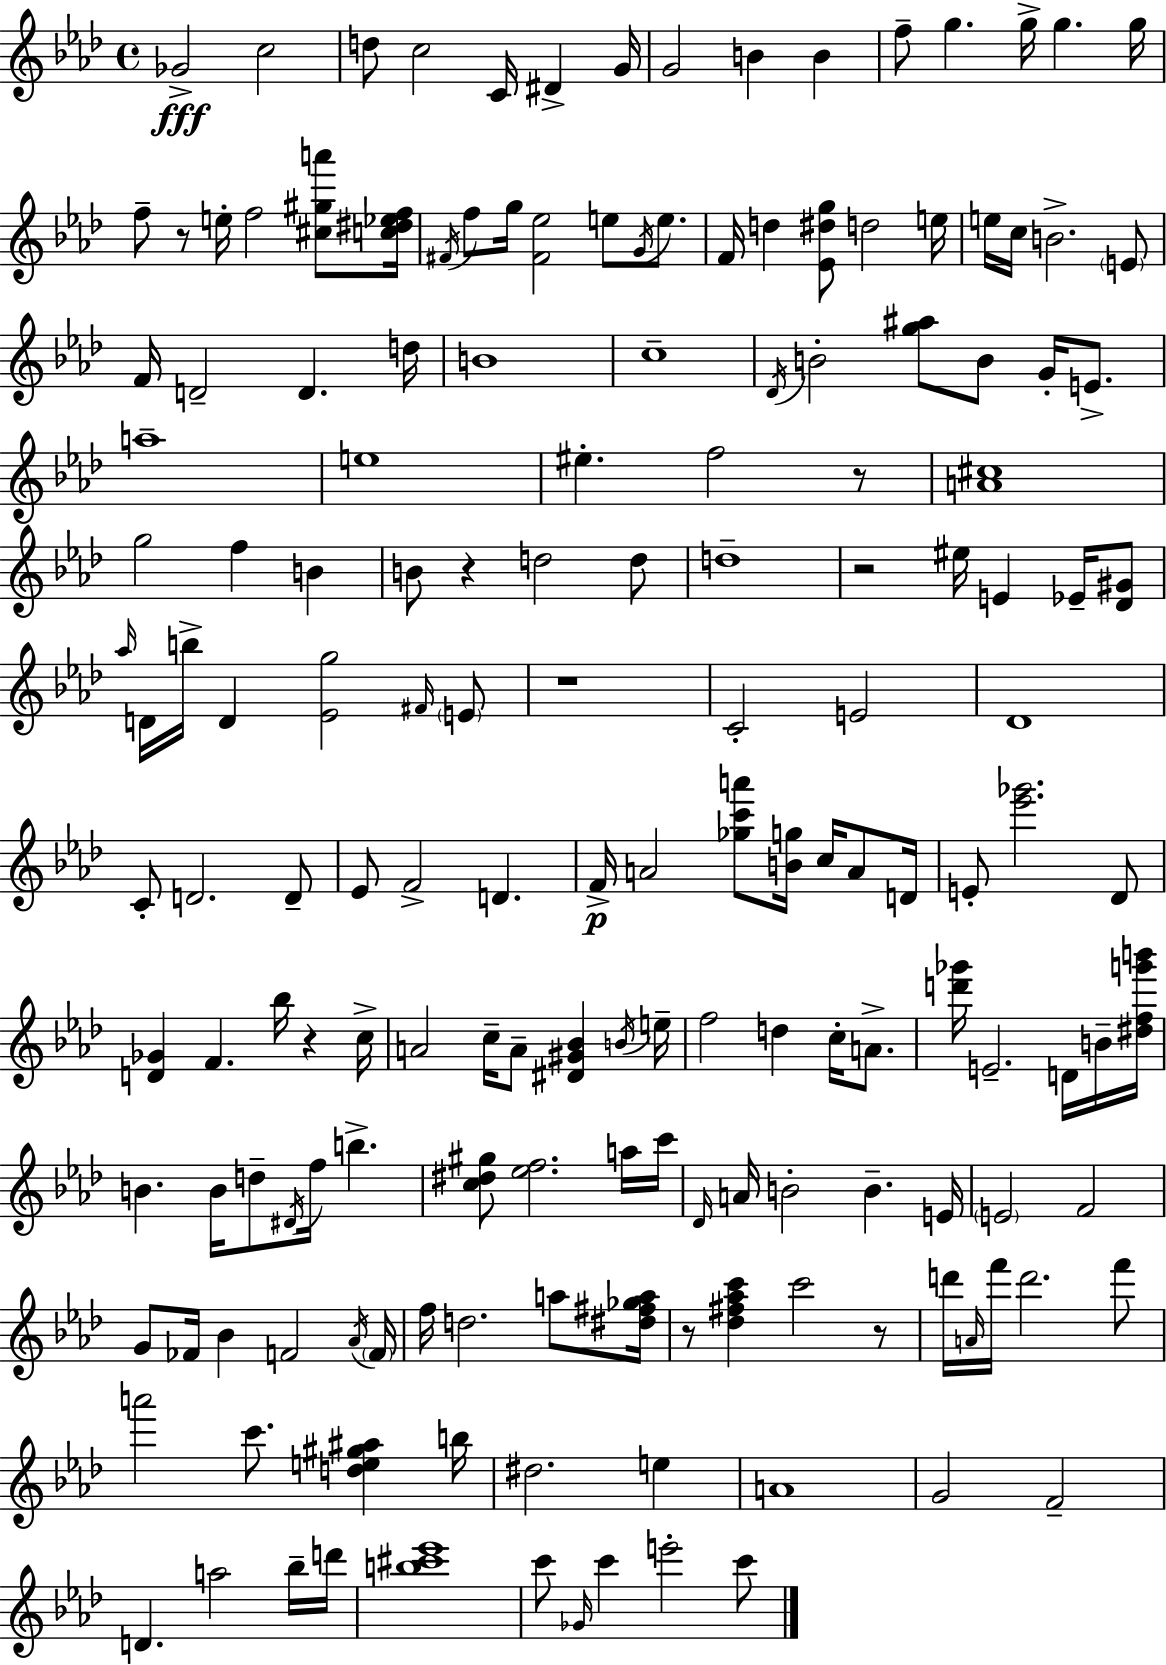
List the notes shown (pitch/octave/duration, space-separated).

Gb4/h C5/h D5/e C5/h C4/s D#4/q G4/s G4/h B4/q B4/q F5/e G5/q. G5/s G5/q. G5/s F5/e R/e E5/s F5/h [C#5,G#5,A6]/e [C5,D#5,Eb5,F5]/s {F#4/s} F5/e G5/s [F#4,Eb5]/h E5/e {G4/s} E5/e. F4/s D5/q [Eb4,D#5,G5]/e D5/h E5/s E5/s C5/s B4/h. E4/e F4/s D4/h D4/q. D5/s B4/w C5/w {Db4/s} B4/h [G5,A#5]/e B4/e G4/s E4/e. A5/w E5/w E#5/q. F5/h R/e [A4,C#5]/w G5/h F5/q B4/q B4/e R/q D5/h D5/e D5/w R/h E#5/s E4/q Eb4/s [Db4,G#4]/e {Ab5/s} D4/s B5/s D4/q [Eb4,G5]/h {F#4/s} E4/e R/w C4/h E4/h Db4/w C4/e D4/h. D4/e Eb4/e F4/h D4/q. F4/s A4/h [Gb5,C6,A6]/e [B4,G5]/s C5/s A4/e D4/s E4/e [Eb6,Gb6]/h. Db4/e [D4,Gb4]/q F4/q. Bb5/s R/q C5/s A4/h C5/s A4/e [D#4,G#4,Bb4]/q {B4/s} E5/s F5/h D5/q C5/s A4/e. [D6,Gb6]/s E4/h. D4/s B4/s [D#5,F5,G6,B6]/s B4/q. B4/s D5/e {D#4/s} F5/s B5/q. [C5,D#5,G#5]/e [Eb5,F5]/h. A5/s C6/s {Db4/s} A4/s B4/h B4/q. E4/s E4/h F4/h G4/e Fb4/s Bb4/q F4/h {Ab4/s} F4/s F5/s D5/h. A5/e [D#5,F#5,Gb5,A5]/s R/e [Db5,F#5,Ab5,C6]/q C6/h R/e D6/s {A4/s} F6/s D6/h. F6/e A6/h C6/e. [D5,E5,G#5,A#5]/q B5/s D#5/h. E5/q A4/w G4/h F4/h D4/q. A5/h Bb5/s D6/s [B5,C#6,Eb6]/w C6/e {Gb4/s} C6/q E6/h C6/e